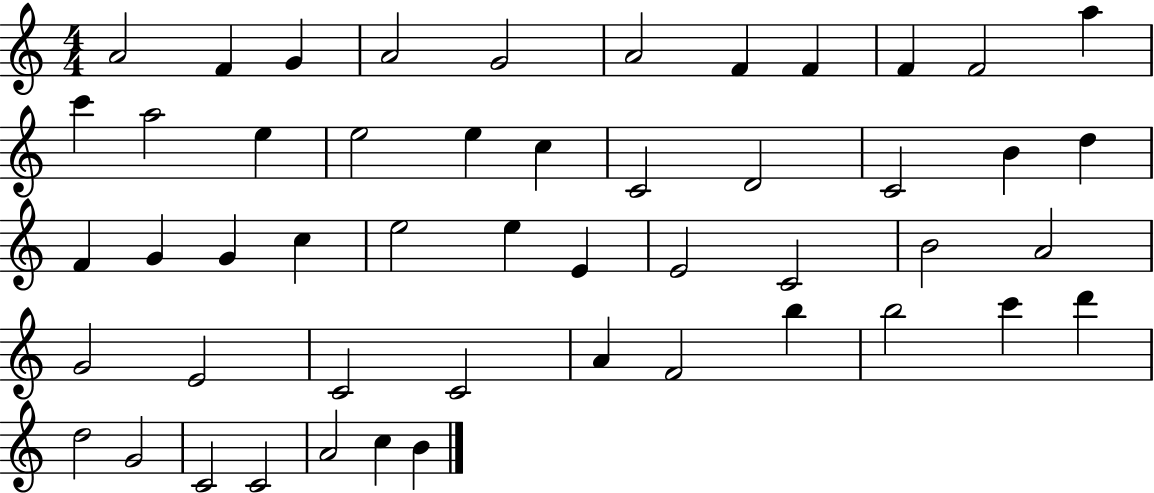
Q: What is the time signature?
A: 4/4